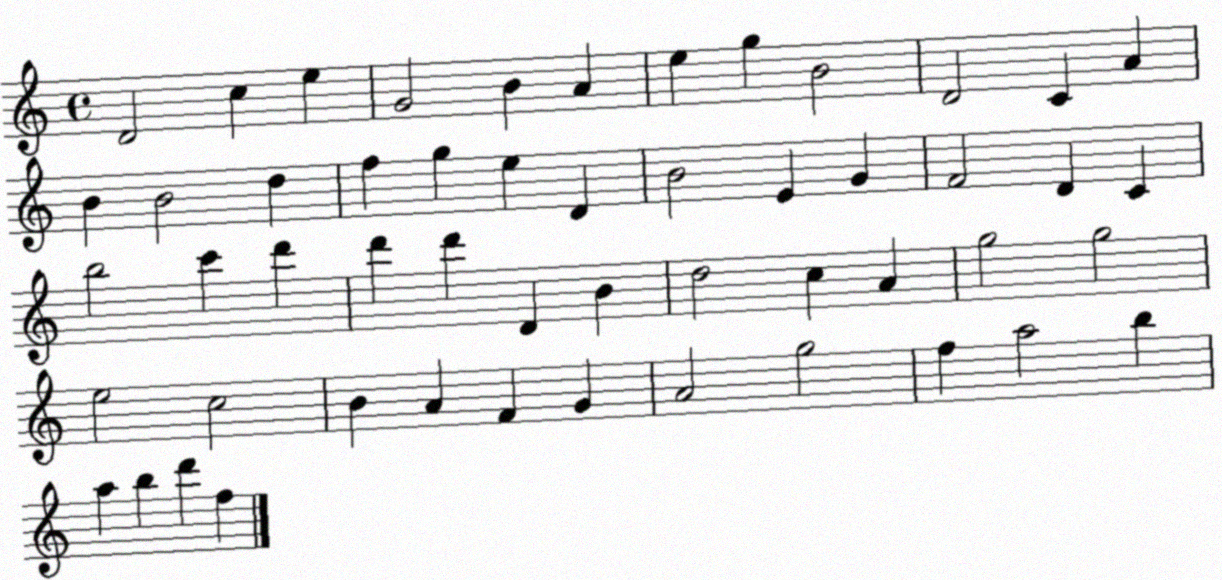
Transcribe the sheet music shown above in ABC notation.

X:1
T:
M:C
L:1/8
K:C
D4 c2 e2 | G4 B2 A2 | e2 g2 B4 | D4 C2 A2 |
B2 B4 d2 | f2 g2 e2 D2 | B4 E2 G2 | F4 D2 C2 |
b4 c'2 d'2 | d'2 d'2 D2 B2 | d4 c2 A2 | g4 g4 |
e4 c4 | B2 A2 F2 G2 | A4 g4 | f2 a4 b2 |
a2 b2 d'2 f2 |]